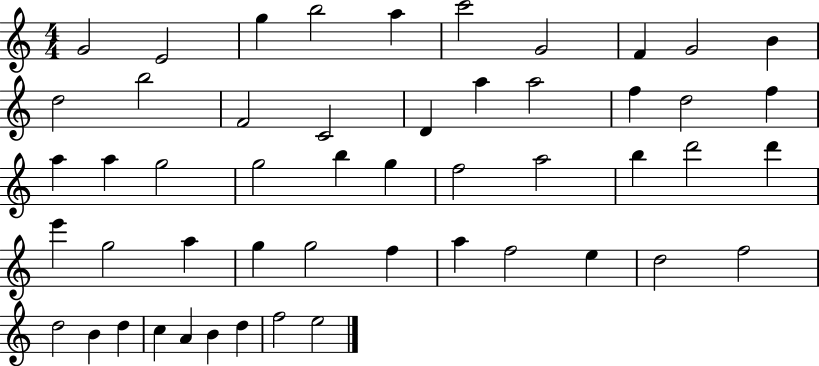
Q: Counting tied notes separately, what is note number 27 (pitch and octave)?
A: F5